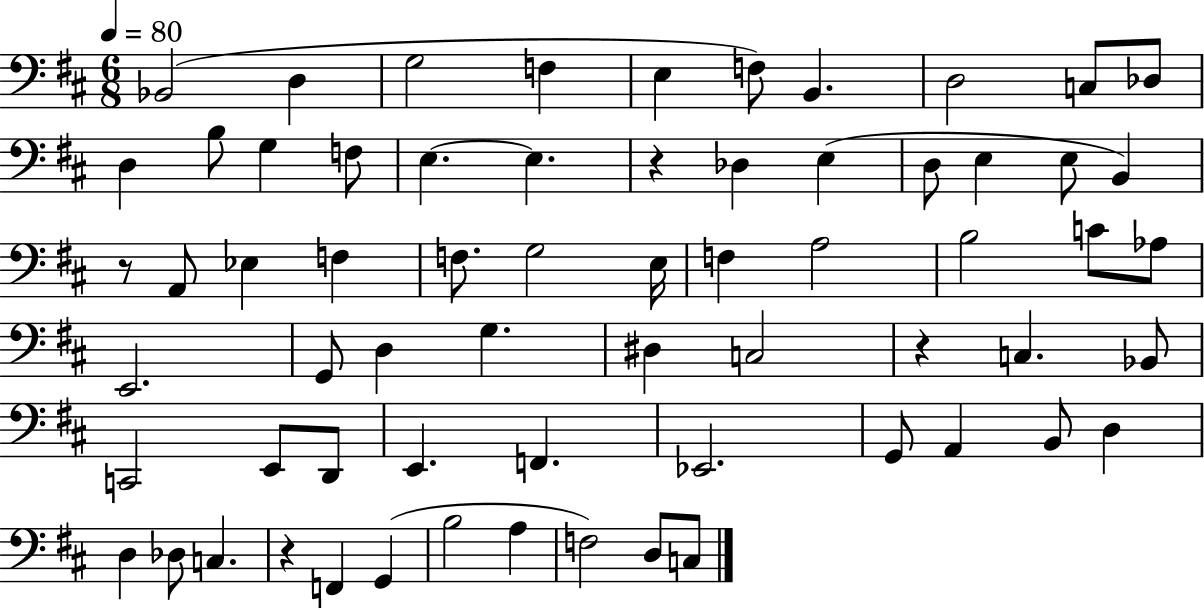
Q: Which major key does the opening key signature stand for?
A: D major